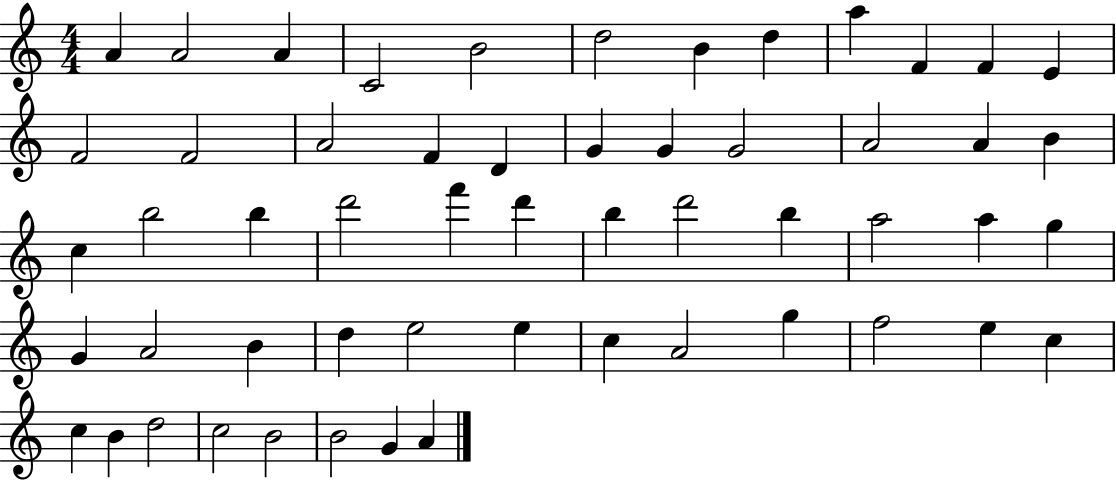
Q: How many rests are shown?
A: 0